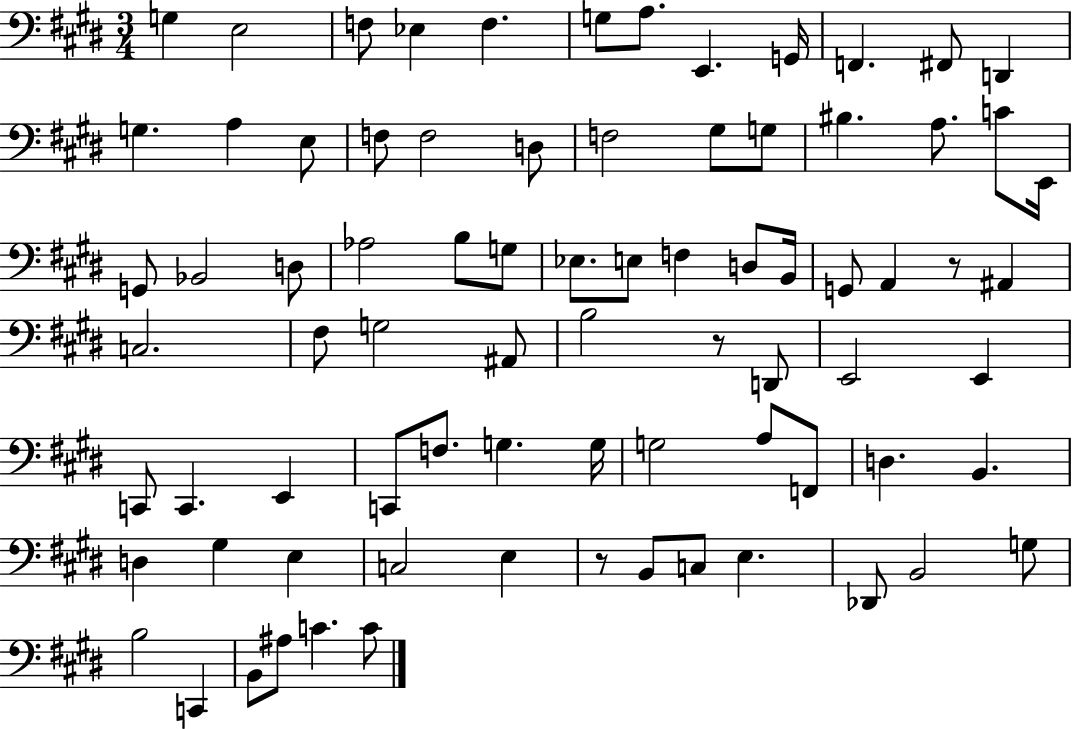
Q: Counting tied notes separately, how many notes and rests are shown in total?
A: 79